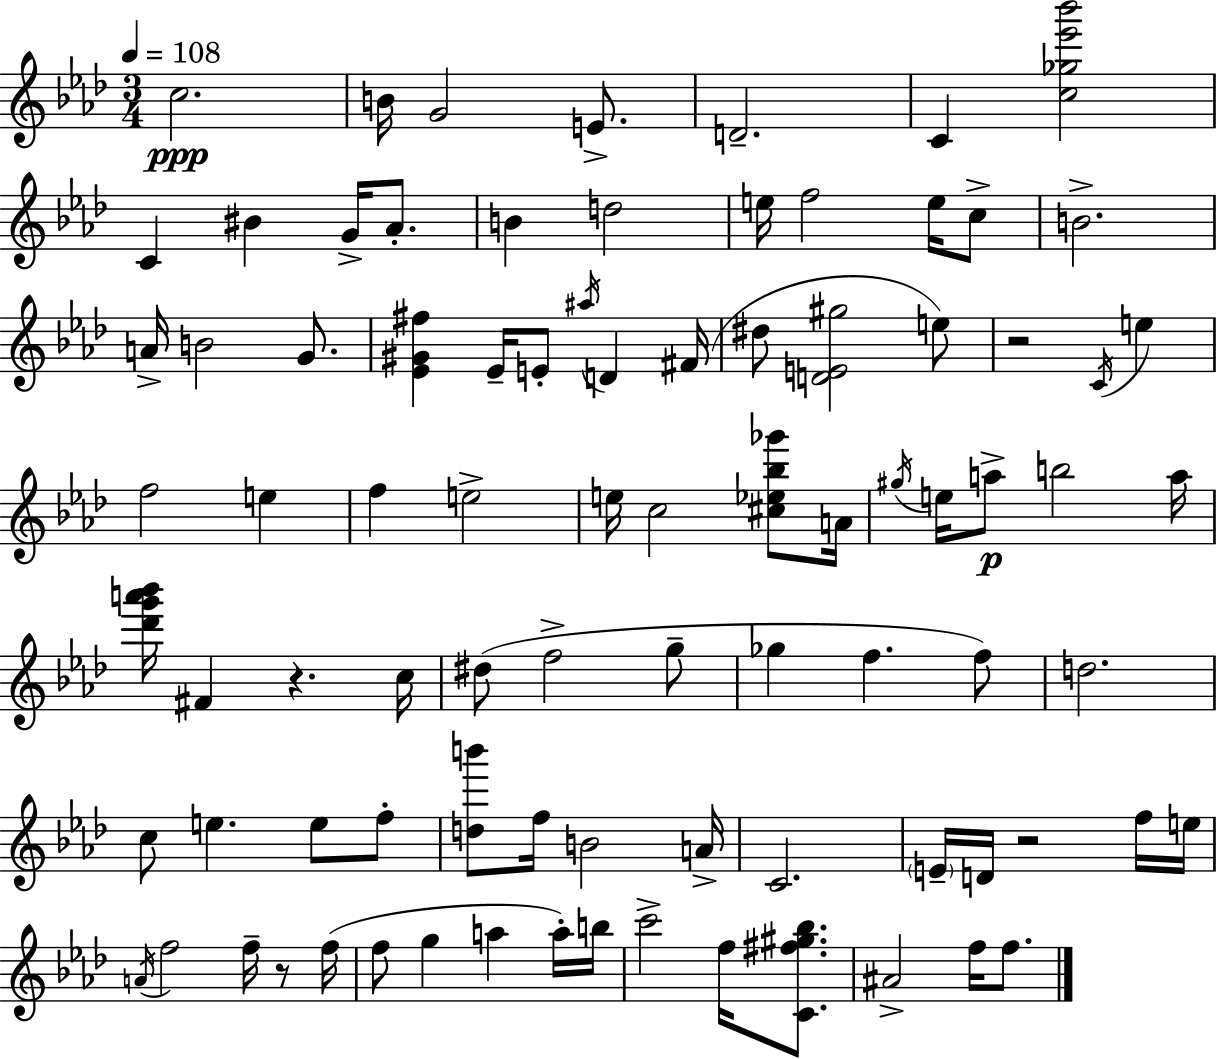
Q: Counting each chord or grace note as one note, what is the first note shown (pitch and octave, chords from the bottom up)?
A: C5